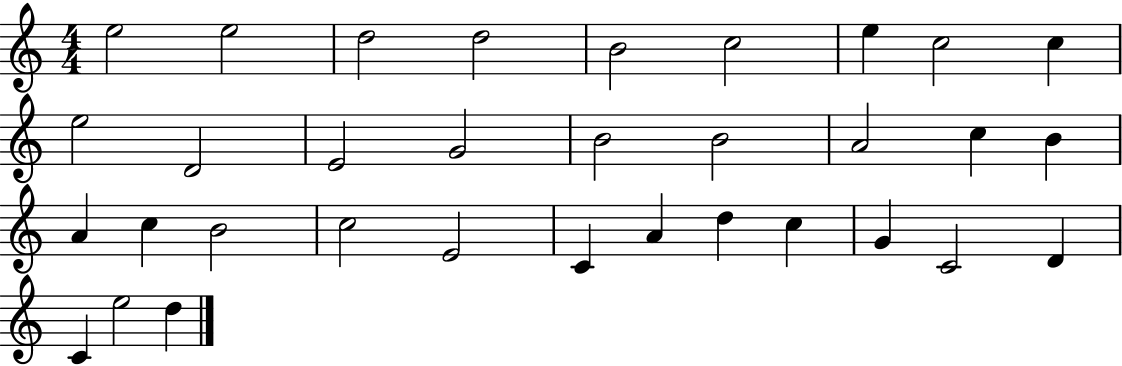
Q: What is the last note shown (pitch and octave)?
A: D5